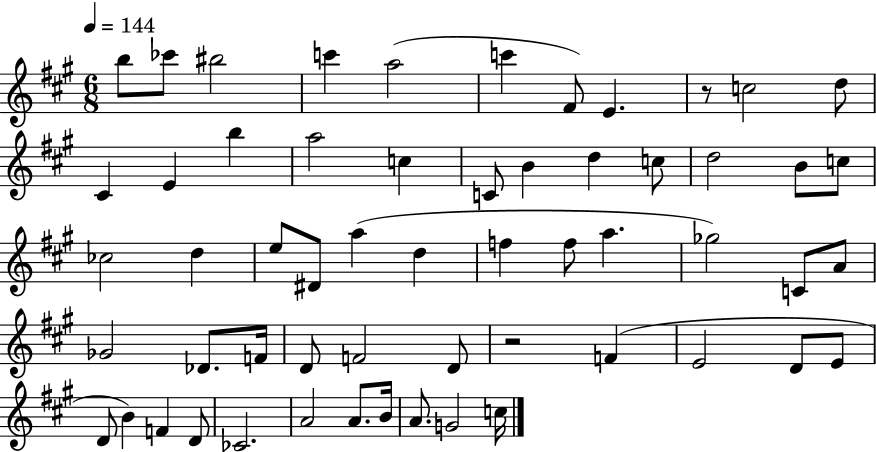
X:1
T:
M:6/8
L:1/8
Q:1/4=144
K:A
b _c' ^b4 | =c'2 (a4 | =c'2 F) E3 | z =c4 d |
C2 E2 b2 | a4 =c2 | =C B2 d2 =c | d4 B =c |
_c4 d2 | e ^D (a2 =d2 | =f2 =f a3 | _g4) =C A |
_G4 _D3/2 =F/2 | D =F4 D | z4 (=F2 | E4 D E |
D B2) =F2 D | _C6 | A4 A3/2 B/2 | A3/2 =G4 =c/2 |]